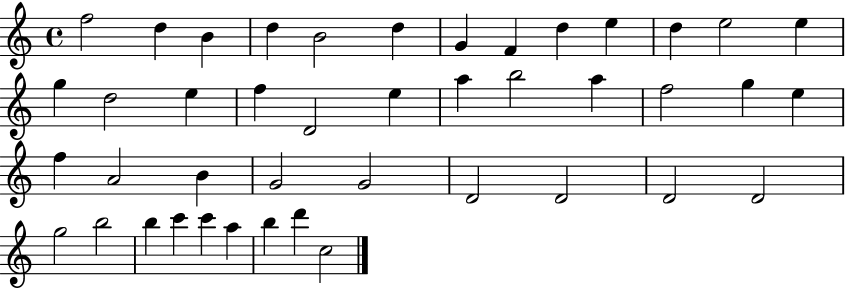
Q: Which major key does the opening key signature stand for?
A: C major